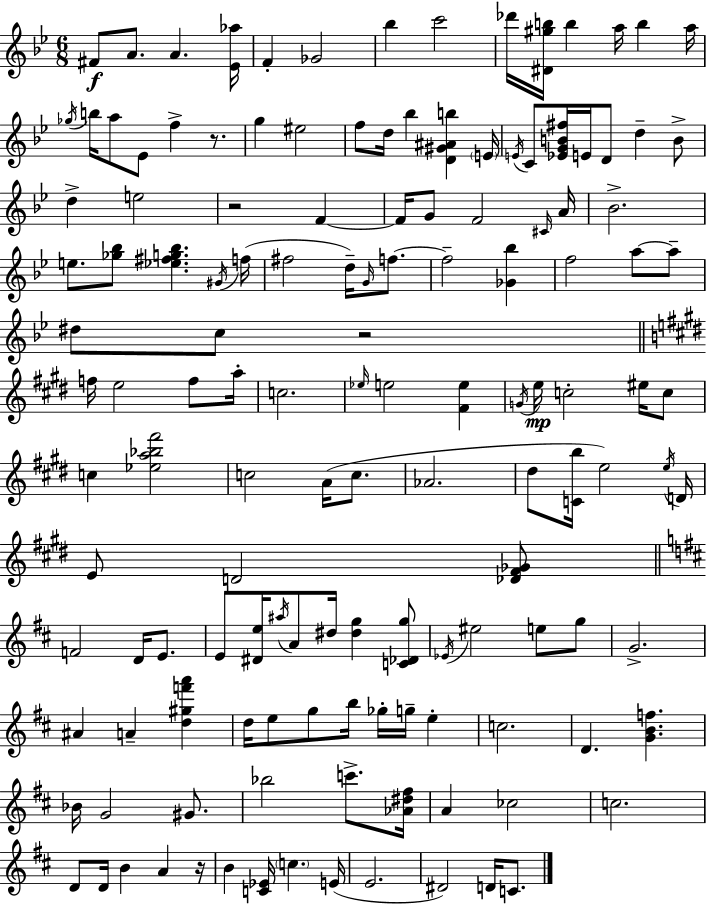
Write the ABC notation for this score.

X:1
T:
M:6/8
L:1/8
K:Bb
!f!^F A3/2 A3 [E_a]/2 | .F2 _G4 | b2 c'4 | _d'/2 [^D^g=b]/2 =b2 a/2 =b2 a/2 |
{/_g/2} =b/2 a E !accent!f2 z3/2 | g2 ^e4 | f d/2 b2 [D^G^A=b]2 =E/2 | {/=E/2} C [_EG=B^f]/2 =E/2 D !tenuto!d2 !accent!=B |
!accent!d2 =e4 | z4 F2- | F/2 G F4 {^C/2} A/2 | !accent!B6 |
=e3/2 [_gb] [_e^f=gb]3 {/^G/2} (=f/2 | ^f4 !tenuto!d/2) {G/2} =f3/2- | !tenuto!f4 [_Gb]2 | f4 a- !tenuto!a |
^d c z4 ||
K:E
=f/2 e4 =f .a/2 | =c6 | {_e/2} =e4 [F=e]2 | {/=G/2} !mp!e/2 .=c4 ^e/2 =c |
=c2 [_ea_bf']4 | =c4 (A/2 =c3/2 | _A6 | d [=Cb]/2 e4) {/e/2} =D/2 |
E =D4 [_DF_G] ||
K:D
=F4 D/2 E3/2 | E [^De]/2 {/^a/2} =A ^d/2 [^dg]2 [=C_Dg] | {/_E/2} ^e4 =e g | !accent!G6 |
^A2 !tenuto!=A2 [d^g=f'=a']2 | d/2 e g b/2 ._g/2 !tenuto!=g/2 .e2 | =c6 | D3 [GB=f]3 |
_B/2 G4 ^G3/2 | _b4 !accent!=c'3/2 [_A^df]/2 | A2 _c4 | =c6 |
D D/2 B2 A2 z/2 | B2 [=C_E]/2 =c3 (=E/2 | E6 | ^D4) =D/2 =C3/2 |]